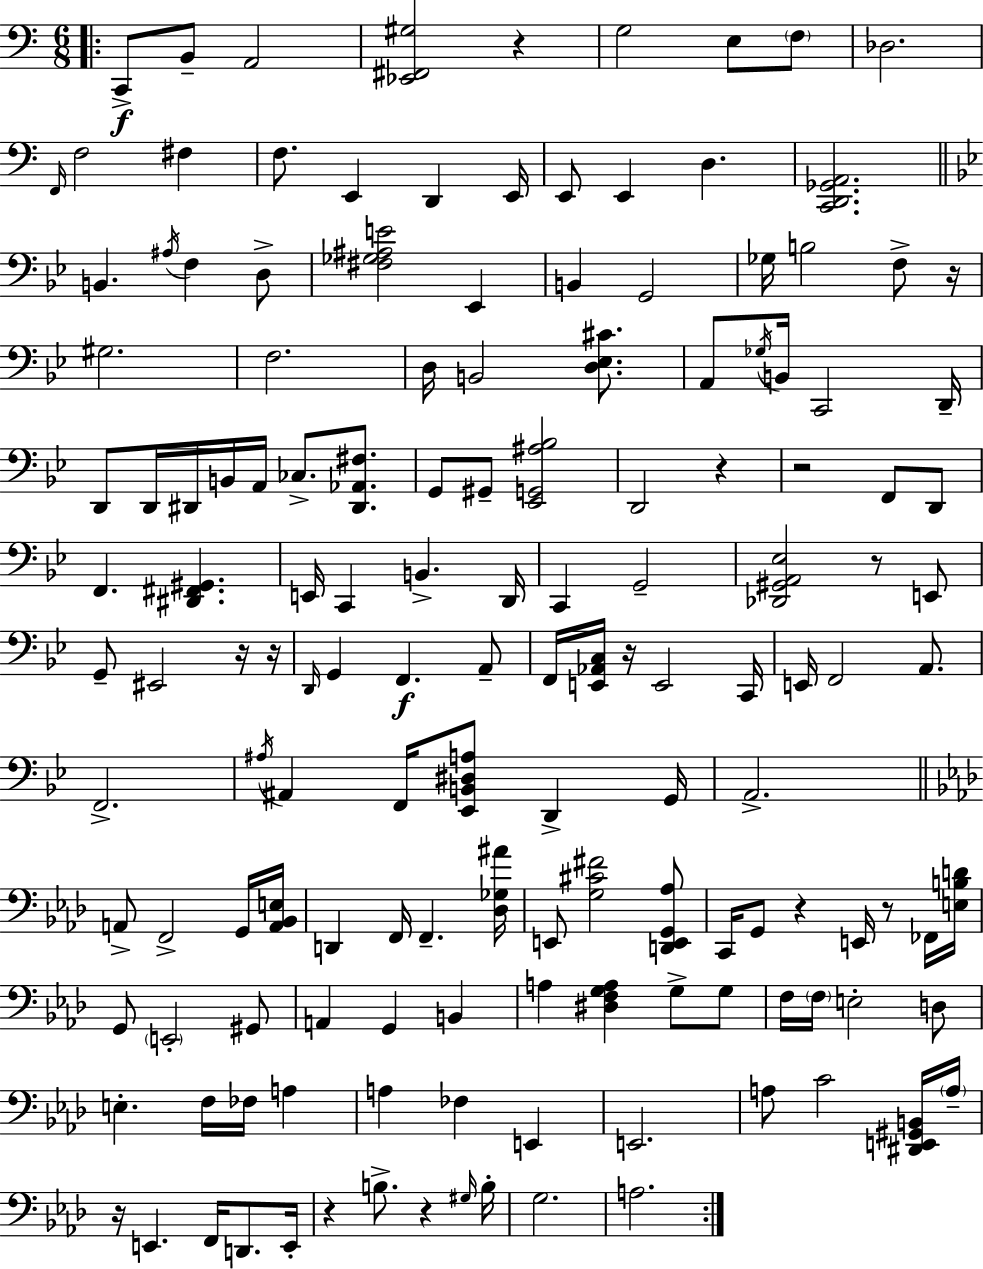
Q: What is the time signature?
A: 6/8